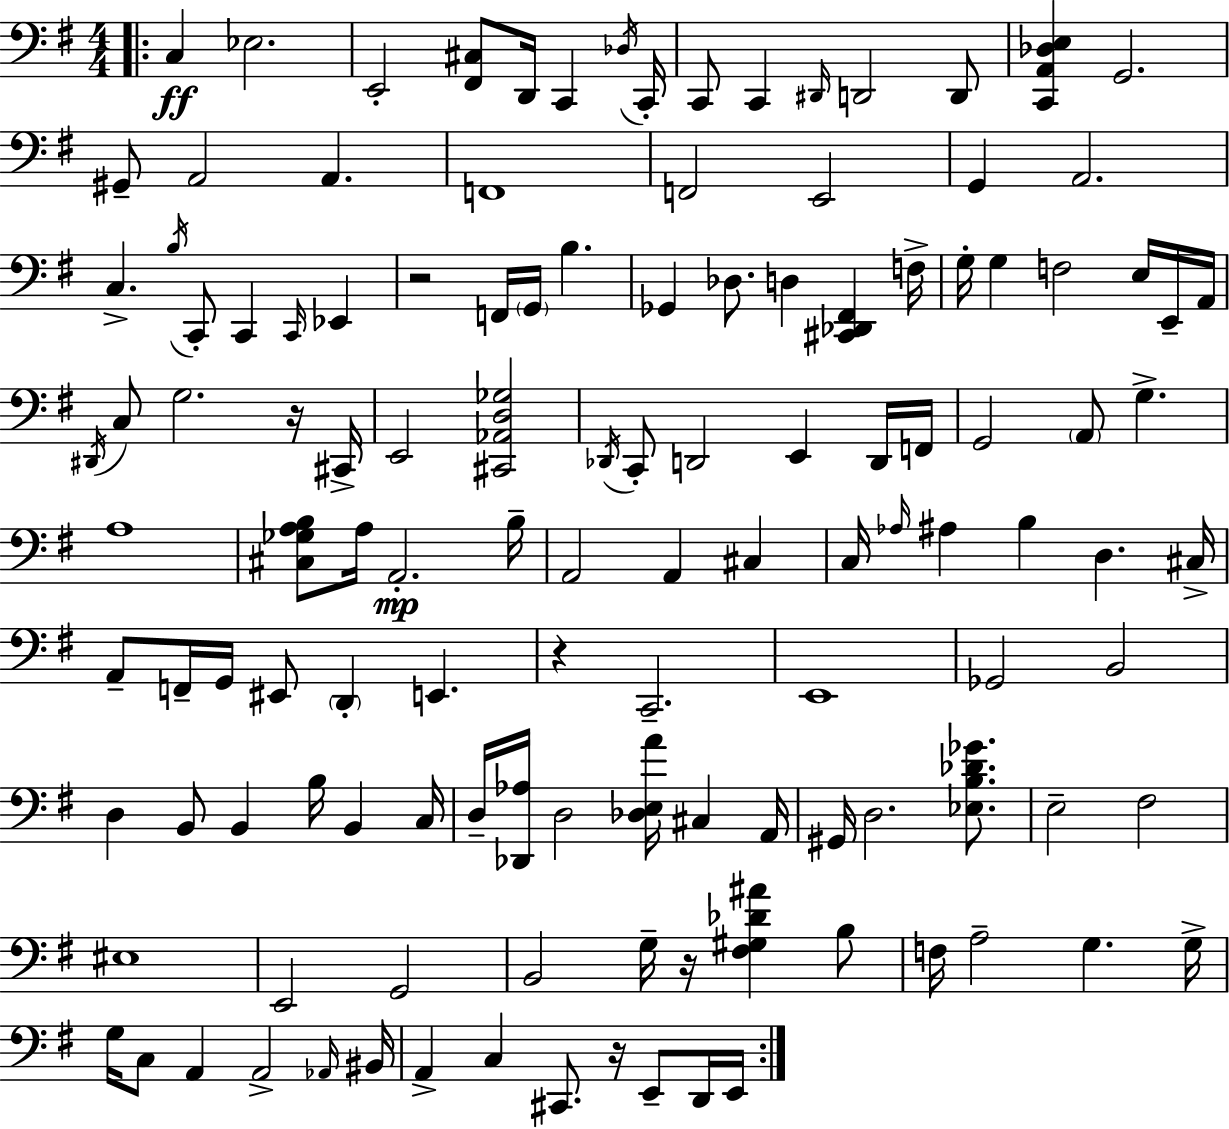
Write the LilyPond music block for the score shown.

{
  \clef bass
  \numericTimeSignature
  \time 4/4
  \key e \minor
  \repeat volta 2 { \bar ".|:" c4\ff ees2. | e,2-. <fis, cis>8 d,16 c,4 \acciaccatura { des16 } c,16-. | c,8 c,4 \grace { dis,16 } d,2 d,8 | <c, a, des e>4 g,2. | \break gis,8-- a,2 a,4. | f,1 | f,2 e,2 | g,4 a,2. | \break c4.-> \acciaccatura { b16 } c,8-. c,4 \grace { c,16 } ees,4 | r2 f,16 \parenthesize g,16 b4. | ges,4 des8. d4 <cis, des, fis,>4 f16-> | g16-. g4 f2 e16 e,16-- a,16 | \break \acciaccatura { dis,16 } c8 g2. r16 cis,16-> | e,2 <cis, aes, d ges>2 | \acciaccatura { des,16 } c,8-. d,2 e,4 d,16 f,16 | g,2 \parenthesize a,8 g4.-> | \break a1 | <cis ges a b>8 a16 a,2.-.\mp b16-- | a,2 a,4 cis4 | c16 \grace { aes16 } ais4 b4 d4. cis16-> | \break a,8-- f,16-- g,16 eis,8 \parenthesize d,4-. e,4. | r4 c,2.-- | e,1 | ges,2 b,2 | \break d4 b,8 b,4 b16 b,4 c16 | d16-- <des, aes>16 d2 <des e a'>16 cis4 a,16 | gis,16 d2. <ees b des' ges'>8. | e2-- fis2 | \break eis1 | e,2 g,2 | b,2 g16-- r16 <fis gis des' ais'>4 b8 | f16 a2-- g4. g16-> | \break g16 c8 a,4 a,2-> \grace { aes,16 } bis,16 | a,4-> c4 cis,8. r16 e,8-- d,16 e,16 | }
}